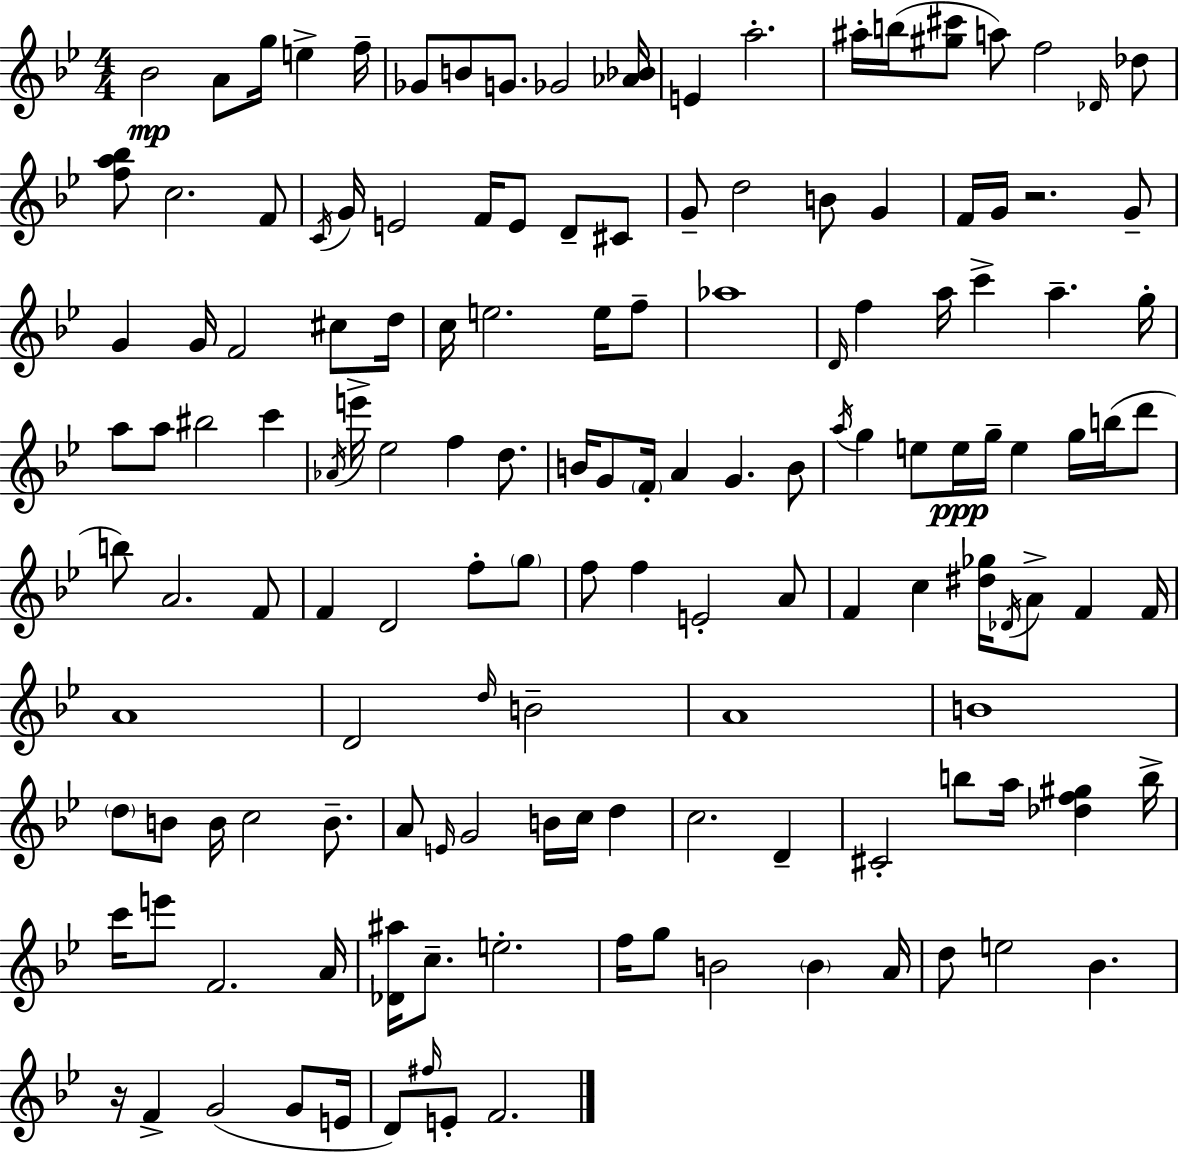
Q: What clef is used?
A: treble